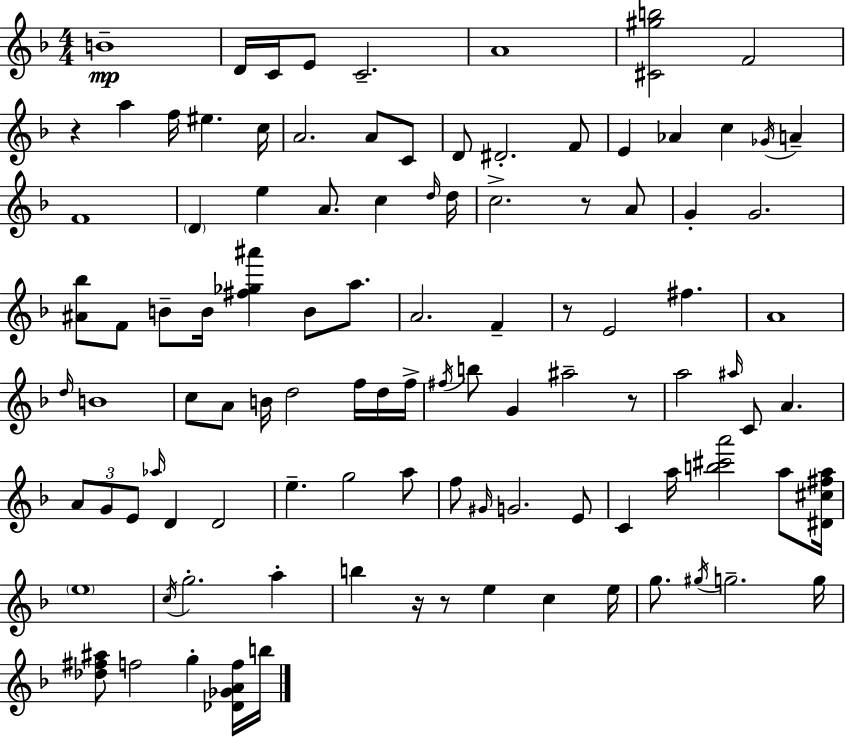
X:1
T:
M:4/4
L:1/8
K:Dm
!mp!!tenuto!=B8 | D/2 C/2 E !tenuto!C6 | A8 | [^C^g=b]4 F4 |
z2 a2 f/2 ^e3 c/2 | A6 A C | D .^D6 F | E2 _A2 c2 {/_G/2} !tenuto!=A2 |
F8 | D2 e2 A3/2 c2 {d/2} d/2 | !accent!c6 z A | .G2 G6 |
[^Ab] F !tenuto!=B =B/2 [^f_g^a']2 =B =a3/2 | A6 !tenuto!F2 | z E4 ^f3 | A8 |
{d/2} =B8 | c A =B/2 d4 f/2 d/2 !accent!f/2 | {/^f/2} =b G2 !tenuto!^a4 z | a4 {^a/2} C =A3 |
(3A G E {_a/2} D2 D4 | !tenuto!e3 g4 a | f {^G/2} =G6 E | C2 a/2 [=b^c'a']4 a [^D^c^fa]/2 |
e8 | {/c/2} .g6 .a2 | =b2 z/2 z e2 c2 e/2 | g3/2 {/^g/2} !tenuto!=g6 =g/2 |
[_d^f^a] =f4 .g2 [_D_G=A=f]/2 =b/2 |]